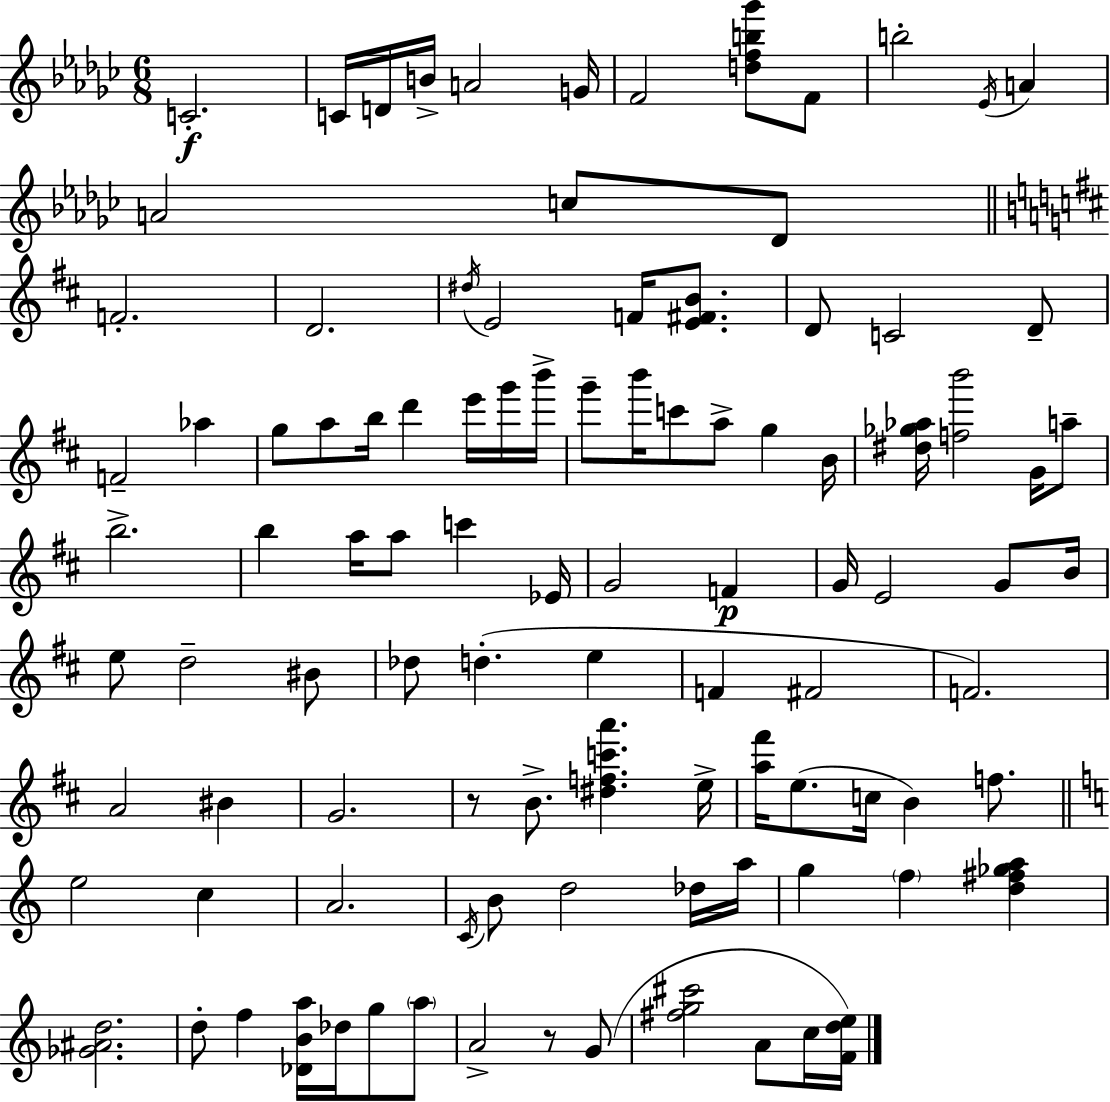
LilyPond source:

{
  \clef treble
  \numericTimeSignature
  \time 6/8
  \key ees \minor
  c'2.-.\f | c'16 d'16 b'16-> a'2 g'16 | f'2 <d'' f'' b'' ges'''>8 f'8 | b''2-. \acciaccatura { ees'16 } a'4 | \break a'2 c''8 des'8 | \bar "||" \break \key b \minor f'2.-. | d'2. | \acciaccatura { dis''16 } e'2 f'16 <e' fis' b'>8. | d'8 c'2 d'8-- | \break f'2-- aes''4 | g''8 a''8 b''16 d'''4 e'''16 g'''16 b'''16-> | g'''8-- b'''16 c'''8 a''8-> g''4 b'16 | <dis'' ges'' aes''>16 <f'' b'''>2 g'16 a''8-- | \break b''2.-> | b''4 a''16 a''8 c'''4 ees'16 | g'2 f'4\p | g'16 e'2 g'8 b'16 | \break e''8 d''2-- bis'8 | des''8 d''4.-.( e''4 | f'4 fis'2 | f'2.) | \break a'2 bis'4 | g'2. | r8 b'8.-> <dis'' f'' c''' a'''>4. e''16-> | <a'' fis'''>16 e''8.( c''16 b'4) f''8. | \break \bar "||" \break \key c \major e''2 c''4 | a'2. | \acciaccatura { c'16 } b'8 d''2 des''16 a''16 | g''4 \parenthesize f''4 <d'' fis'' ges'' a''>4 | \break <ges' ais' d''>2. | d''8-. f''4 <des' b' a''>16 des''16 g''8 \parenthesize a''8 | a'2-> r8 g'8( | <fis'' g'' cis'''>2 a'8 c''16 <f' d'' e''>16) | \break \bar "|."
}